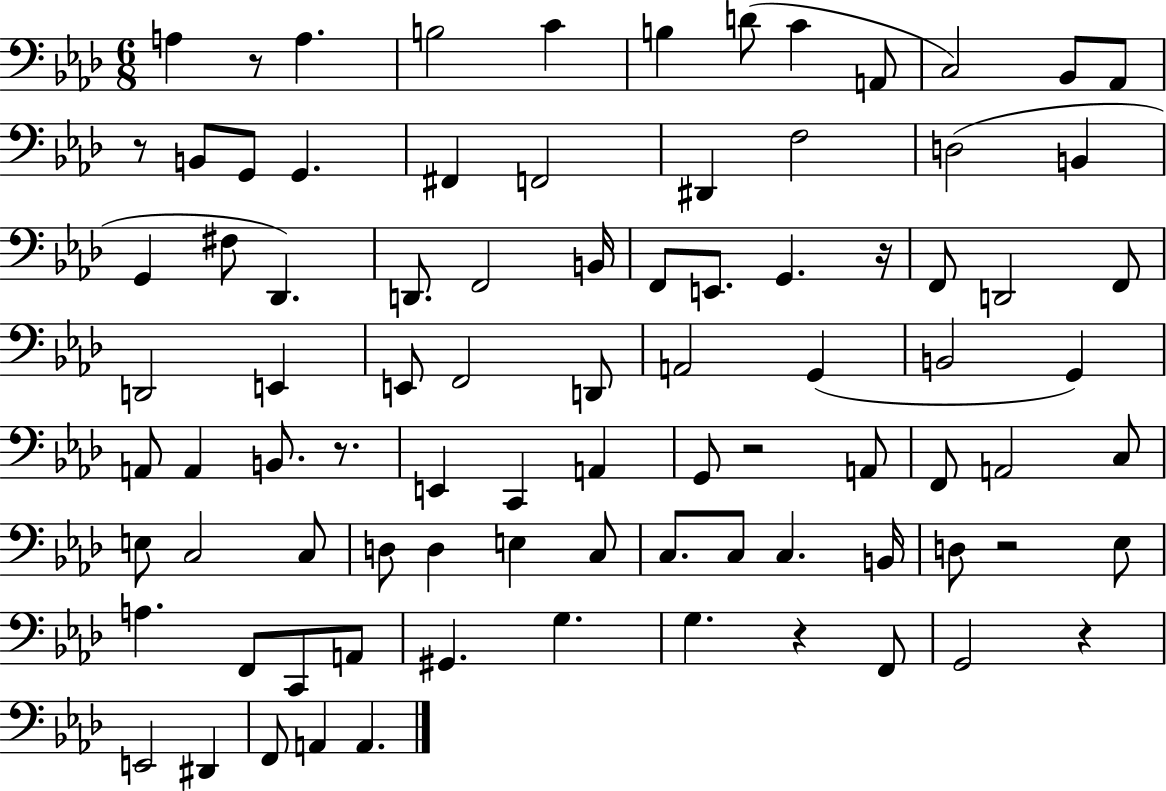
A3/q R/e A3/q. B3/h C4/q B3/q D4/e C4/q A2/e C3/h Bb2/e Ab2/e R/e B2/e G2/e G2/q. F#2/q F2/h D#2/q F3/h D3/h B2/q G2/q F#3/e Db2/q. D2/e. F2/h B2/s F2/e E2/e. G2/q. R/s F2/e D2/h F2/e D2/h E2/q E2/e F2/h D2/e A2/h G2/q B2/h G2/q A2/e A2/q B2/e. R/e. E2/q C2/q A2/q G2/e R/h A2/e F2/e A2/h C3/e E3/e C3/h C3/e D3/e D3/q E3/q C3/e C3/e. C3/e C3/q. B2/s D3/e R/h Eb3/e A3/q. F2/e C2/e A2/e G#2/q. G3/q. G3/q. R/q F2/e G2/h R/q E2/h D#2/q F2/e A2/q A2/q.